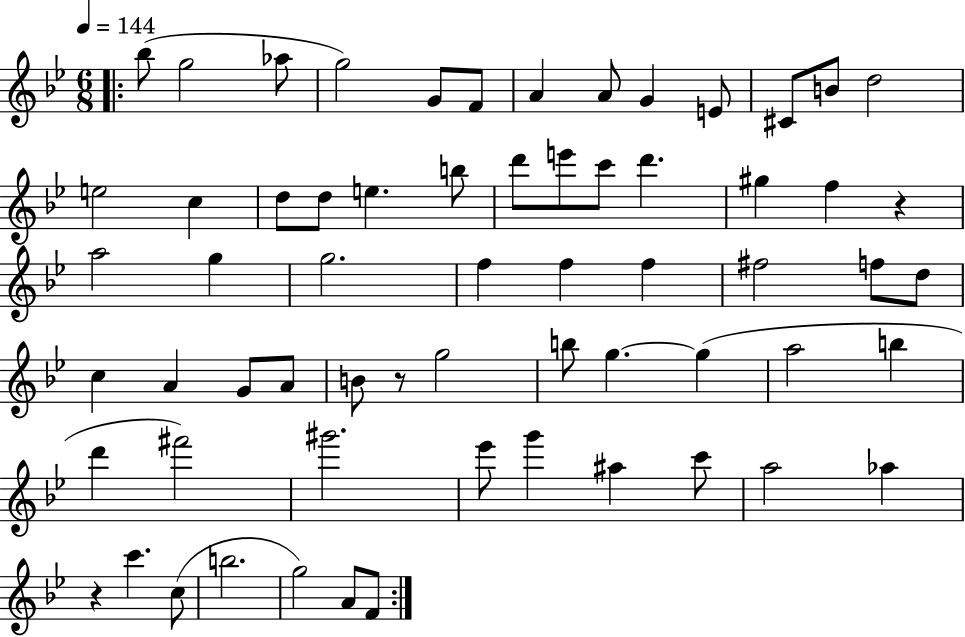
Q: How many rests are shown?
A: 3